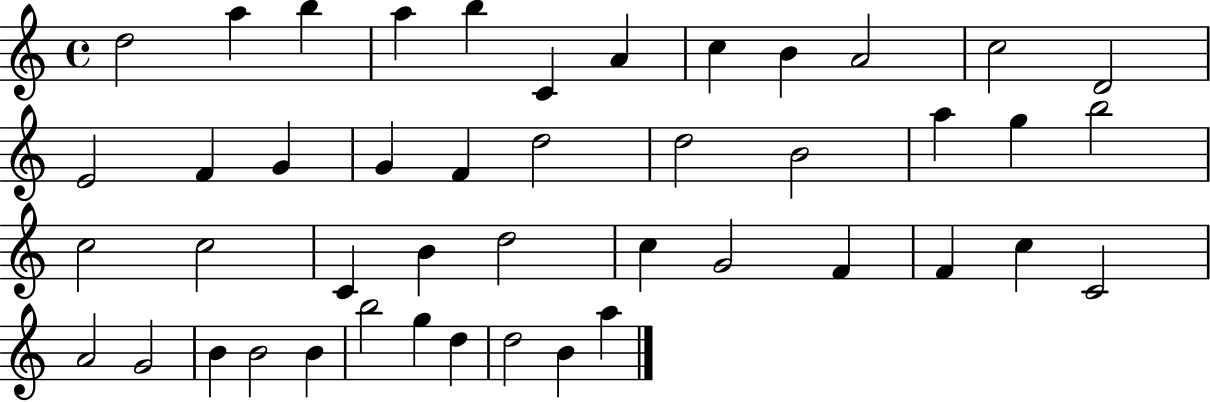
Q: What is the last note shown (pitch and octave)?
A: A5